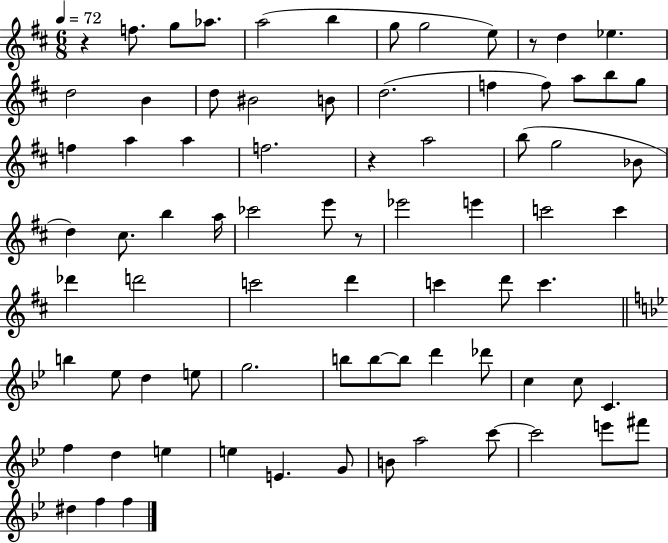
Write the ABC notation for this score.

X:1
T:
M:6/8
L:1/8
Q:1/4=72
K:D
z2 =f3/2 g _a3/2 | (a4 b2 | g g4 e) | z d2 _e3 |
d4 B2 | d ^B4 =B | (d6 | =f2 =f) a b g |
=f2 a2 a2 | =f6 | z2 a4 | (b g4 _B |
d2) c3/2 b2 a/2 | _c'4 e' z | _e'4 =e'2 | =c'4 =c'2 |
_d'2 =d'4 | =c'4 d'2 | =c'2 d' =c'3 ||
K:Bb
=b2 e d2 =e | g6 | =b =b- =b d'2 _d' | c2 c C3 |
f2 d2 =e2 | =e2 =E3 G | =B a4 c'- | c'4 =e' ^f' |
^d2 f2 f2 |]